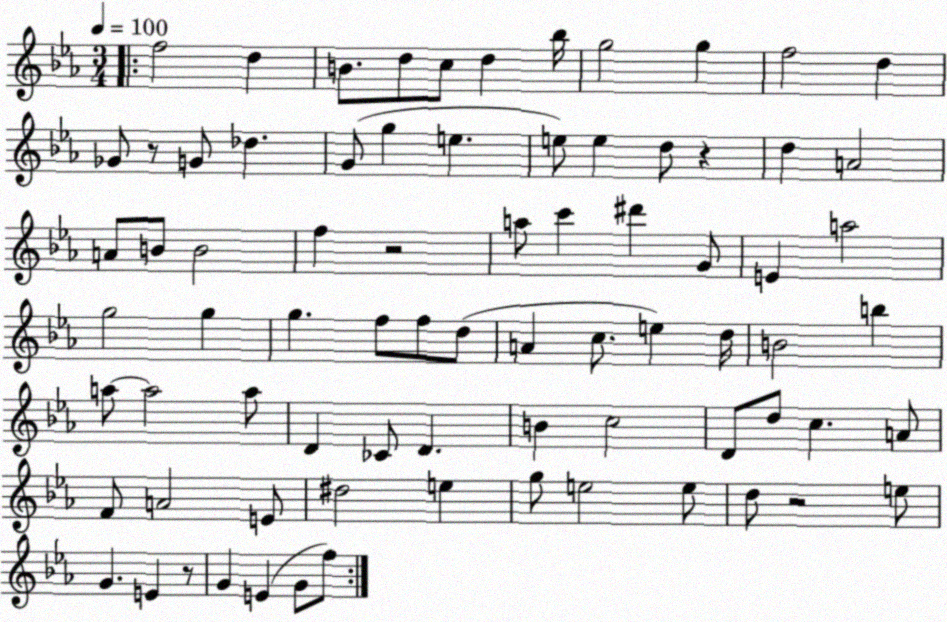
X:1
T:
M:3/4
L:1/8
Q:1/4=100
K:Eb
|: f4 d2 | =B3/2 d c d2 _b/2 | g4 g2 | f4 d2 |
_G z =G _d3 | (G g2 =e3 | =e) =e2 d z2 | d2 =A4 |
=A =B =B4 | f2 z4 | =a c'2 ^d'2 G | =E2 =a4 |
g4 g2 | g3 f f (d | =A2 c3/2 =e2) d/2 | =B4 =b2 |
=a- =a4 =a | D2 _C D3 | =B2 c4 | D d c3 =A |
F =A4 =E | ^d4 =e2 | g =e4 =e | d z4 =e |
G3 =E2 z | G2 (=E2 G f) :|